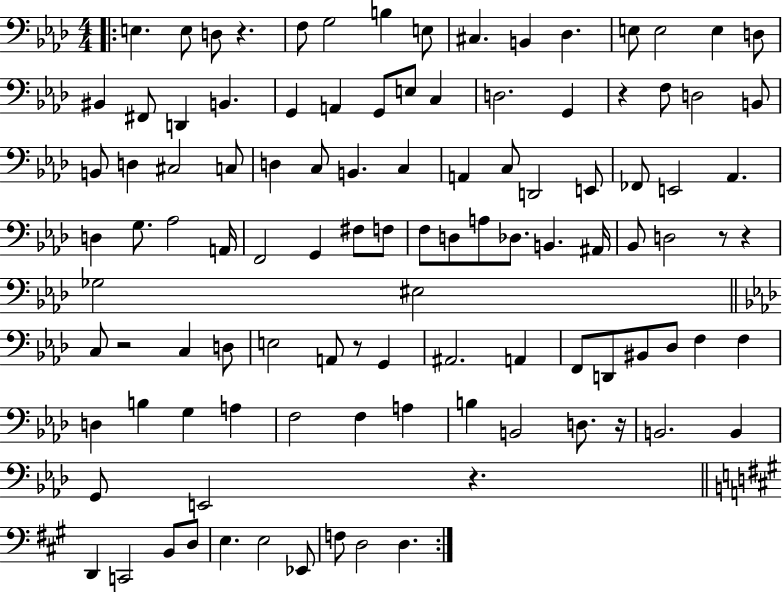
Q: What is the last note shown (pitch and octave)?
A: D3